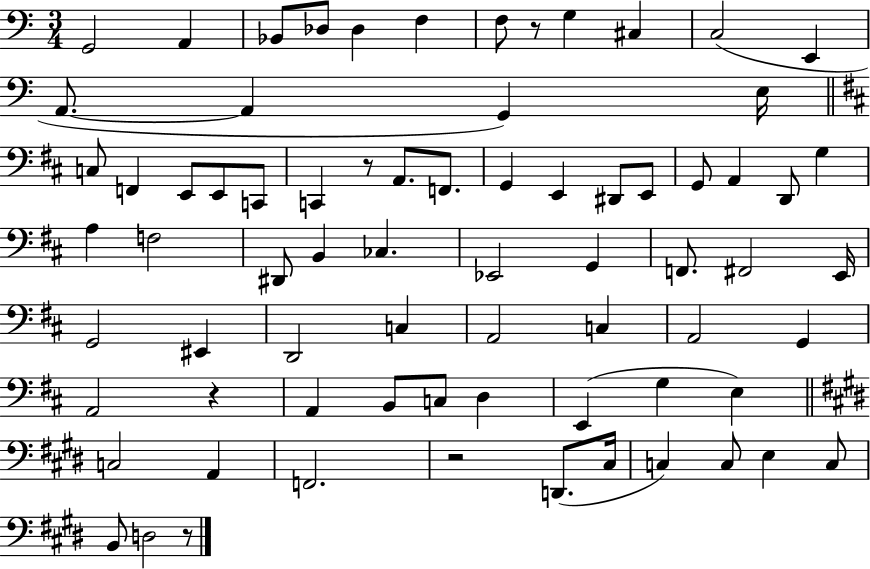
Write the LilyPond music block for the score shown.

{
  \clef bass
  \numericTimeSignature
  \time 3/4
  \key c \major
  g,2 a,4 | bes,8 des8 des4 f4 | f8 r8 g4 cis4 | c2( e,4 | \break a,8.~ a,4 g,4) e16 | \bar "||" \break \key b \minor c8 f,4 e,8 e,8 c,8 | c,4 r8 a,8. f,8. | g,4 e,4 dis,8 e,8 | g,8 a,4 d,8 g4 | \break a4 f2 | dis,8 b,4 ces4. | ees,2 g,4 | f,8. fis,2 e,16 | \break g,2 eis,4 | d,2 c4 | a,2 c4 | a,2 g,4 | \break a,2 r4 | a,4 b,8 c8 d4 | e,4( g4 e4) | \bar "||" \break \key e \major c2 a,4 | f,2. | r2 d,8.( cis16 | c4) c8 e4 c8 | \break b,8 d2 r8 | \bar "|."
}